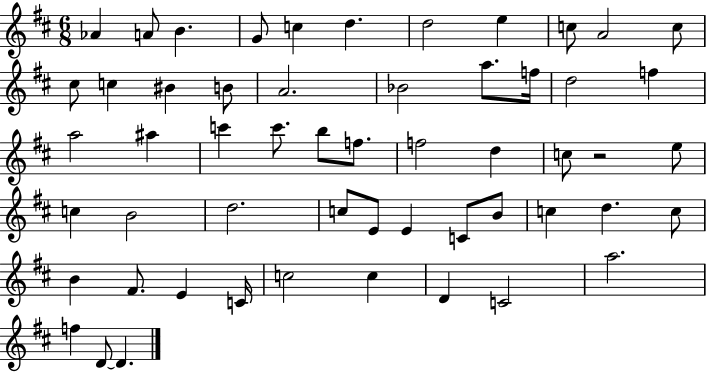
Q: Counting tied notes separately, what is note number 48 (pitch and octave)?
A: C5